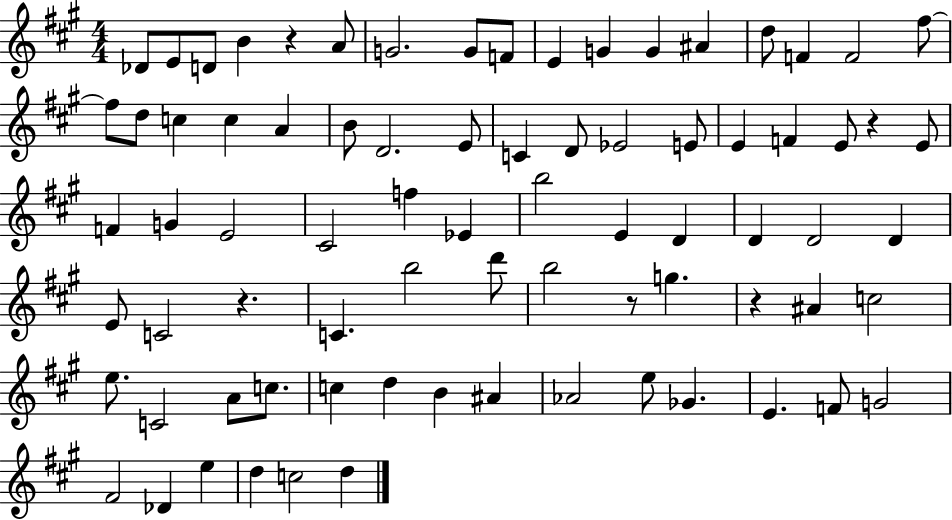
Db4/e E4/e D4/e B4/q R/q A4/e G4/h. G4/e F4/e E4/q G4/q G4/q A#4/q D5/e F4/q F4/h F#5/e F#5/e D5/e C5/q C5/q A4/q B4/e D4/h. E4/e C4/q D4/e Eb4/h E4/e E4/q F4/q E4/e R/q E4/e F4/q G4/q E4/h C#4/h F5/q Eb4/q B5/h E4/q D4/q D4/q D4/h D4/q E4/e C4/h R/q. C4/q. B5/h D6/e B5/h R/e G5/q. R/q A#4/q C5/h E5/e. C4/h A4/e C5/e. C5/q D5/q B4/q A#4/q Ab4/h E5/e Gb4/q. E4/q. F4/e G4/h F#4/h Db4/q E5/q D5/q C5/h D5/q